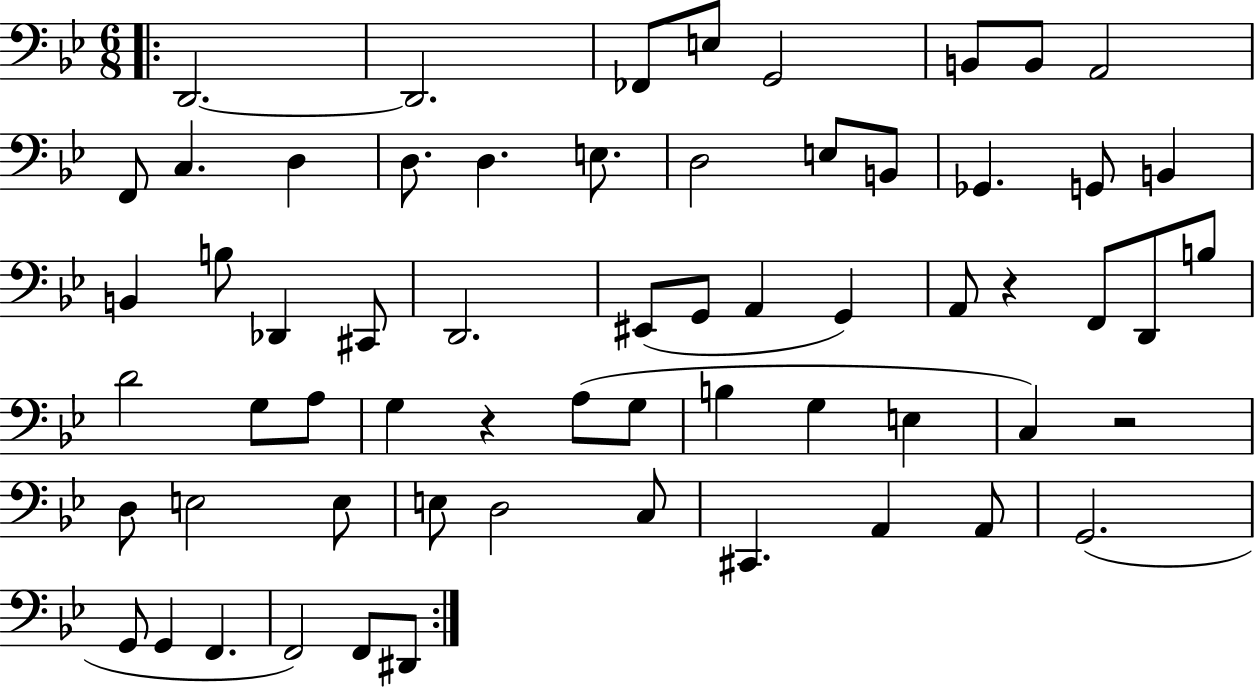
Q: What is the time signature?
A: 6/8